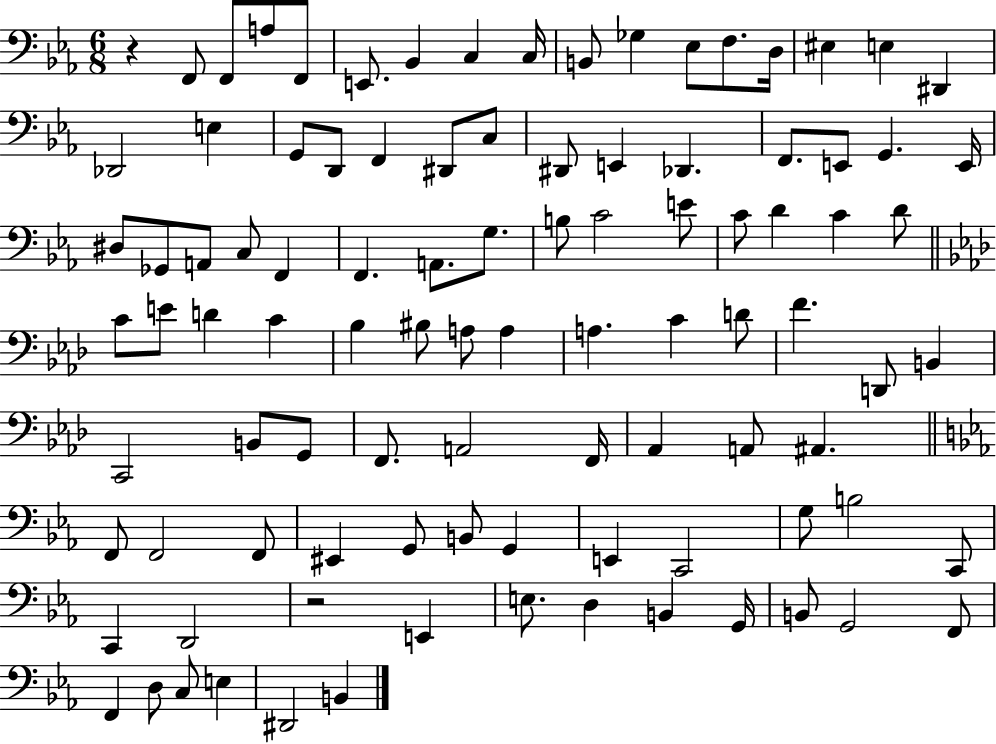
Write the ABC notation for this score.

X:1
T:
M:6/8
L:1/8
K:Eb clef=bass
z2 F,, F,, =A, F,, | =E,,3/2 B,,2 C,2 C,/2 | =B,, _G,2 E, F,3/2 D,/2 | ^E,2 =E,2 ^D,,2 |
_D,,4 =E,2 | G,, D,, F,,2 ^D,, C, | ^D,, =E,,2 _D,,3 | F,,3/2 =E,, G,,3 =E,,/2 |
^D, _G,, =A,, C, F,,2 | F,,3 =A,,3/2 G,3/2 | =B, C4 =E | C D2 C2 D ||
K:Ab clef=bass
C =E =D2 C2 | B,2 ^B, =A, =A,2 | =A,3 C2 =D | F3 =D,, =B,,2 |
C,,4 =B,, G,, | F,,3/2 =A,,4 F,,/2 | A,,2 =A,, ^A,,3 ||
K:Eb clef=bass
F,, F,,4 F,, | ^E,,2 G,, =B,, G,,2 | =E,,2 C,,4 | G, =B,4 C,, |
C,,2 D,,4 | z4 =E,,2 | =E,3/2 D,2 =B,,2 G,,/2 | =B,, G,,4 F,, |
F,,2 D, C, =E,2 | ^D,,4 =B,,2 |]